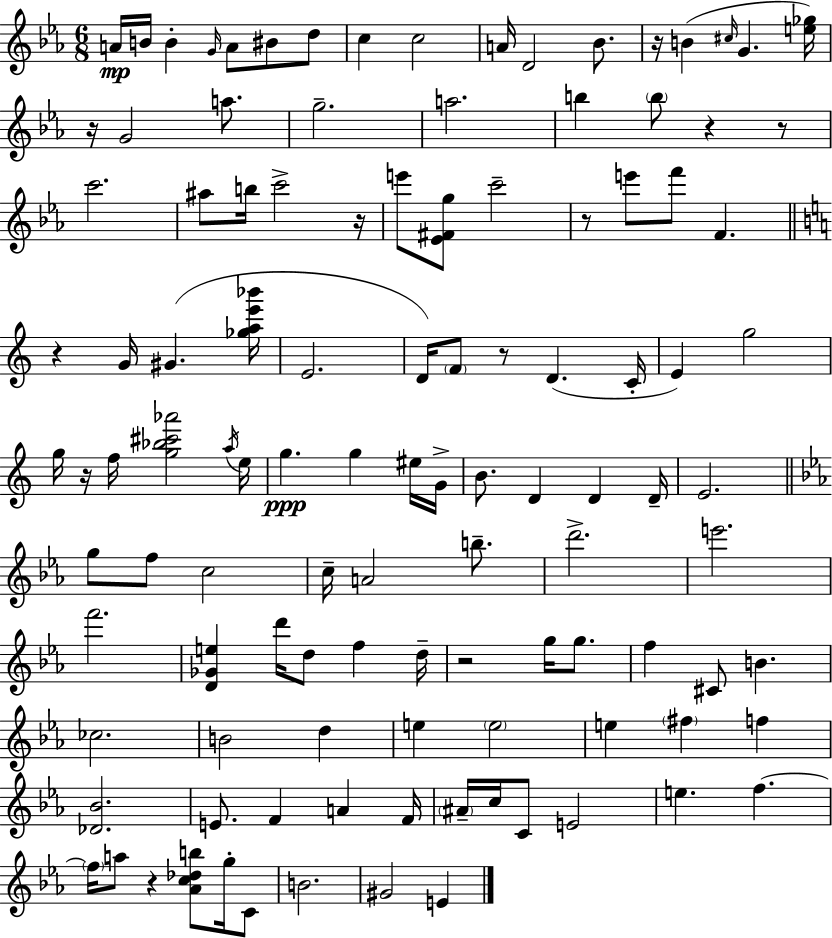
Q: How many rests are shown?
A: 11